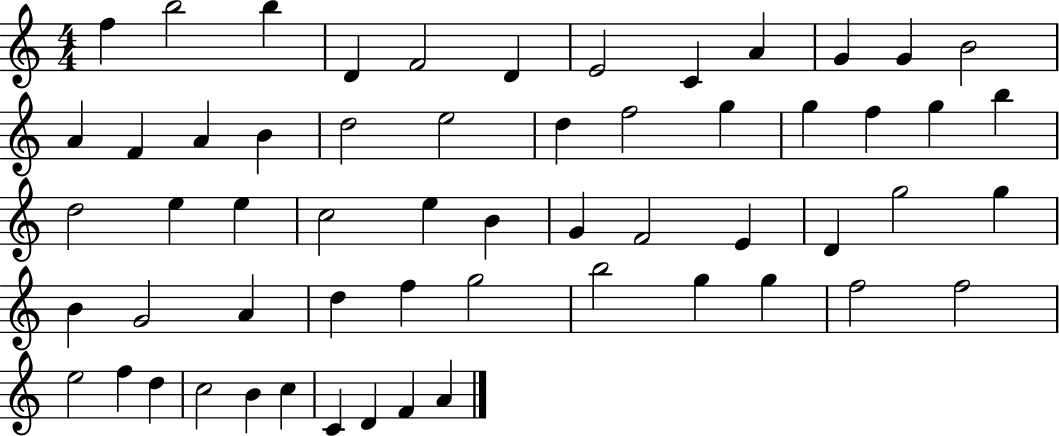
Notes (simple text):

F5/q B5/h B5/q D4/q F4/h D4/q E4/h C4/q A4/q G4/q G4/q B4/h A4/q F4/q A4/q B4/q D5/h E5/h D5/q F5/h G5/q G5/q F5/q G5/q B5/q D5/h E5/q E5/q C5/h E5/q B4/q G4/q F4/h E4/q D4/q G5/h G5/q B4/q G4/h A4/q D5/q F5/q G5/h B5/h G5/q G5/q F5/h F5/h E5/h F5/q D5/q C5/h B4/q C5/q C4/q D4/q F4/q A4/q